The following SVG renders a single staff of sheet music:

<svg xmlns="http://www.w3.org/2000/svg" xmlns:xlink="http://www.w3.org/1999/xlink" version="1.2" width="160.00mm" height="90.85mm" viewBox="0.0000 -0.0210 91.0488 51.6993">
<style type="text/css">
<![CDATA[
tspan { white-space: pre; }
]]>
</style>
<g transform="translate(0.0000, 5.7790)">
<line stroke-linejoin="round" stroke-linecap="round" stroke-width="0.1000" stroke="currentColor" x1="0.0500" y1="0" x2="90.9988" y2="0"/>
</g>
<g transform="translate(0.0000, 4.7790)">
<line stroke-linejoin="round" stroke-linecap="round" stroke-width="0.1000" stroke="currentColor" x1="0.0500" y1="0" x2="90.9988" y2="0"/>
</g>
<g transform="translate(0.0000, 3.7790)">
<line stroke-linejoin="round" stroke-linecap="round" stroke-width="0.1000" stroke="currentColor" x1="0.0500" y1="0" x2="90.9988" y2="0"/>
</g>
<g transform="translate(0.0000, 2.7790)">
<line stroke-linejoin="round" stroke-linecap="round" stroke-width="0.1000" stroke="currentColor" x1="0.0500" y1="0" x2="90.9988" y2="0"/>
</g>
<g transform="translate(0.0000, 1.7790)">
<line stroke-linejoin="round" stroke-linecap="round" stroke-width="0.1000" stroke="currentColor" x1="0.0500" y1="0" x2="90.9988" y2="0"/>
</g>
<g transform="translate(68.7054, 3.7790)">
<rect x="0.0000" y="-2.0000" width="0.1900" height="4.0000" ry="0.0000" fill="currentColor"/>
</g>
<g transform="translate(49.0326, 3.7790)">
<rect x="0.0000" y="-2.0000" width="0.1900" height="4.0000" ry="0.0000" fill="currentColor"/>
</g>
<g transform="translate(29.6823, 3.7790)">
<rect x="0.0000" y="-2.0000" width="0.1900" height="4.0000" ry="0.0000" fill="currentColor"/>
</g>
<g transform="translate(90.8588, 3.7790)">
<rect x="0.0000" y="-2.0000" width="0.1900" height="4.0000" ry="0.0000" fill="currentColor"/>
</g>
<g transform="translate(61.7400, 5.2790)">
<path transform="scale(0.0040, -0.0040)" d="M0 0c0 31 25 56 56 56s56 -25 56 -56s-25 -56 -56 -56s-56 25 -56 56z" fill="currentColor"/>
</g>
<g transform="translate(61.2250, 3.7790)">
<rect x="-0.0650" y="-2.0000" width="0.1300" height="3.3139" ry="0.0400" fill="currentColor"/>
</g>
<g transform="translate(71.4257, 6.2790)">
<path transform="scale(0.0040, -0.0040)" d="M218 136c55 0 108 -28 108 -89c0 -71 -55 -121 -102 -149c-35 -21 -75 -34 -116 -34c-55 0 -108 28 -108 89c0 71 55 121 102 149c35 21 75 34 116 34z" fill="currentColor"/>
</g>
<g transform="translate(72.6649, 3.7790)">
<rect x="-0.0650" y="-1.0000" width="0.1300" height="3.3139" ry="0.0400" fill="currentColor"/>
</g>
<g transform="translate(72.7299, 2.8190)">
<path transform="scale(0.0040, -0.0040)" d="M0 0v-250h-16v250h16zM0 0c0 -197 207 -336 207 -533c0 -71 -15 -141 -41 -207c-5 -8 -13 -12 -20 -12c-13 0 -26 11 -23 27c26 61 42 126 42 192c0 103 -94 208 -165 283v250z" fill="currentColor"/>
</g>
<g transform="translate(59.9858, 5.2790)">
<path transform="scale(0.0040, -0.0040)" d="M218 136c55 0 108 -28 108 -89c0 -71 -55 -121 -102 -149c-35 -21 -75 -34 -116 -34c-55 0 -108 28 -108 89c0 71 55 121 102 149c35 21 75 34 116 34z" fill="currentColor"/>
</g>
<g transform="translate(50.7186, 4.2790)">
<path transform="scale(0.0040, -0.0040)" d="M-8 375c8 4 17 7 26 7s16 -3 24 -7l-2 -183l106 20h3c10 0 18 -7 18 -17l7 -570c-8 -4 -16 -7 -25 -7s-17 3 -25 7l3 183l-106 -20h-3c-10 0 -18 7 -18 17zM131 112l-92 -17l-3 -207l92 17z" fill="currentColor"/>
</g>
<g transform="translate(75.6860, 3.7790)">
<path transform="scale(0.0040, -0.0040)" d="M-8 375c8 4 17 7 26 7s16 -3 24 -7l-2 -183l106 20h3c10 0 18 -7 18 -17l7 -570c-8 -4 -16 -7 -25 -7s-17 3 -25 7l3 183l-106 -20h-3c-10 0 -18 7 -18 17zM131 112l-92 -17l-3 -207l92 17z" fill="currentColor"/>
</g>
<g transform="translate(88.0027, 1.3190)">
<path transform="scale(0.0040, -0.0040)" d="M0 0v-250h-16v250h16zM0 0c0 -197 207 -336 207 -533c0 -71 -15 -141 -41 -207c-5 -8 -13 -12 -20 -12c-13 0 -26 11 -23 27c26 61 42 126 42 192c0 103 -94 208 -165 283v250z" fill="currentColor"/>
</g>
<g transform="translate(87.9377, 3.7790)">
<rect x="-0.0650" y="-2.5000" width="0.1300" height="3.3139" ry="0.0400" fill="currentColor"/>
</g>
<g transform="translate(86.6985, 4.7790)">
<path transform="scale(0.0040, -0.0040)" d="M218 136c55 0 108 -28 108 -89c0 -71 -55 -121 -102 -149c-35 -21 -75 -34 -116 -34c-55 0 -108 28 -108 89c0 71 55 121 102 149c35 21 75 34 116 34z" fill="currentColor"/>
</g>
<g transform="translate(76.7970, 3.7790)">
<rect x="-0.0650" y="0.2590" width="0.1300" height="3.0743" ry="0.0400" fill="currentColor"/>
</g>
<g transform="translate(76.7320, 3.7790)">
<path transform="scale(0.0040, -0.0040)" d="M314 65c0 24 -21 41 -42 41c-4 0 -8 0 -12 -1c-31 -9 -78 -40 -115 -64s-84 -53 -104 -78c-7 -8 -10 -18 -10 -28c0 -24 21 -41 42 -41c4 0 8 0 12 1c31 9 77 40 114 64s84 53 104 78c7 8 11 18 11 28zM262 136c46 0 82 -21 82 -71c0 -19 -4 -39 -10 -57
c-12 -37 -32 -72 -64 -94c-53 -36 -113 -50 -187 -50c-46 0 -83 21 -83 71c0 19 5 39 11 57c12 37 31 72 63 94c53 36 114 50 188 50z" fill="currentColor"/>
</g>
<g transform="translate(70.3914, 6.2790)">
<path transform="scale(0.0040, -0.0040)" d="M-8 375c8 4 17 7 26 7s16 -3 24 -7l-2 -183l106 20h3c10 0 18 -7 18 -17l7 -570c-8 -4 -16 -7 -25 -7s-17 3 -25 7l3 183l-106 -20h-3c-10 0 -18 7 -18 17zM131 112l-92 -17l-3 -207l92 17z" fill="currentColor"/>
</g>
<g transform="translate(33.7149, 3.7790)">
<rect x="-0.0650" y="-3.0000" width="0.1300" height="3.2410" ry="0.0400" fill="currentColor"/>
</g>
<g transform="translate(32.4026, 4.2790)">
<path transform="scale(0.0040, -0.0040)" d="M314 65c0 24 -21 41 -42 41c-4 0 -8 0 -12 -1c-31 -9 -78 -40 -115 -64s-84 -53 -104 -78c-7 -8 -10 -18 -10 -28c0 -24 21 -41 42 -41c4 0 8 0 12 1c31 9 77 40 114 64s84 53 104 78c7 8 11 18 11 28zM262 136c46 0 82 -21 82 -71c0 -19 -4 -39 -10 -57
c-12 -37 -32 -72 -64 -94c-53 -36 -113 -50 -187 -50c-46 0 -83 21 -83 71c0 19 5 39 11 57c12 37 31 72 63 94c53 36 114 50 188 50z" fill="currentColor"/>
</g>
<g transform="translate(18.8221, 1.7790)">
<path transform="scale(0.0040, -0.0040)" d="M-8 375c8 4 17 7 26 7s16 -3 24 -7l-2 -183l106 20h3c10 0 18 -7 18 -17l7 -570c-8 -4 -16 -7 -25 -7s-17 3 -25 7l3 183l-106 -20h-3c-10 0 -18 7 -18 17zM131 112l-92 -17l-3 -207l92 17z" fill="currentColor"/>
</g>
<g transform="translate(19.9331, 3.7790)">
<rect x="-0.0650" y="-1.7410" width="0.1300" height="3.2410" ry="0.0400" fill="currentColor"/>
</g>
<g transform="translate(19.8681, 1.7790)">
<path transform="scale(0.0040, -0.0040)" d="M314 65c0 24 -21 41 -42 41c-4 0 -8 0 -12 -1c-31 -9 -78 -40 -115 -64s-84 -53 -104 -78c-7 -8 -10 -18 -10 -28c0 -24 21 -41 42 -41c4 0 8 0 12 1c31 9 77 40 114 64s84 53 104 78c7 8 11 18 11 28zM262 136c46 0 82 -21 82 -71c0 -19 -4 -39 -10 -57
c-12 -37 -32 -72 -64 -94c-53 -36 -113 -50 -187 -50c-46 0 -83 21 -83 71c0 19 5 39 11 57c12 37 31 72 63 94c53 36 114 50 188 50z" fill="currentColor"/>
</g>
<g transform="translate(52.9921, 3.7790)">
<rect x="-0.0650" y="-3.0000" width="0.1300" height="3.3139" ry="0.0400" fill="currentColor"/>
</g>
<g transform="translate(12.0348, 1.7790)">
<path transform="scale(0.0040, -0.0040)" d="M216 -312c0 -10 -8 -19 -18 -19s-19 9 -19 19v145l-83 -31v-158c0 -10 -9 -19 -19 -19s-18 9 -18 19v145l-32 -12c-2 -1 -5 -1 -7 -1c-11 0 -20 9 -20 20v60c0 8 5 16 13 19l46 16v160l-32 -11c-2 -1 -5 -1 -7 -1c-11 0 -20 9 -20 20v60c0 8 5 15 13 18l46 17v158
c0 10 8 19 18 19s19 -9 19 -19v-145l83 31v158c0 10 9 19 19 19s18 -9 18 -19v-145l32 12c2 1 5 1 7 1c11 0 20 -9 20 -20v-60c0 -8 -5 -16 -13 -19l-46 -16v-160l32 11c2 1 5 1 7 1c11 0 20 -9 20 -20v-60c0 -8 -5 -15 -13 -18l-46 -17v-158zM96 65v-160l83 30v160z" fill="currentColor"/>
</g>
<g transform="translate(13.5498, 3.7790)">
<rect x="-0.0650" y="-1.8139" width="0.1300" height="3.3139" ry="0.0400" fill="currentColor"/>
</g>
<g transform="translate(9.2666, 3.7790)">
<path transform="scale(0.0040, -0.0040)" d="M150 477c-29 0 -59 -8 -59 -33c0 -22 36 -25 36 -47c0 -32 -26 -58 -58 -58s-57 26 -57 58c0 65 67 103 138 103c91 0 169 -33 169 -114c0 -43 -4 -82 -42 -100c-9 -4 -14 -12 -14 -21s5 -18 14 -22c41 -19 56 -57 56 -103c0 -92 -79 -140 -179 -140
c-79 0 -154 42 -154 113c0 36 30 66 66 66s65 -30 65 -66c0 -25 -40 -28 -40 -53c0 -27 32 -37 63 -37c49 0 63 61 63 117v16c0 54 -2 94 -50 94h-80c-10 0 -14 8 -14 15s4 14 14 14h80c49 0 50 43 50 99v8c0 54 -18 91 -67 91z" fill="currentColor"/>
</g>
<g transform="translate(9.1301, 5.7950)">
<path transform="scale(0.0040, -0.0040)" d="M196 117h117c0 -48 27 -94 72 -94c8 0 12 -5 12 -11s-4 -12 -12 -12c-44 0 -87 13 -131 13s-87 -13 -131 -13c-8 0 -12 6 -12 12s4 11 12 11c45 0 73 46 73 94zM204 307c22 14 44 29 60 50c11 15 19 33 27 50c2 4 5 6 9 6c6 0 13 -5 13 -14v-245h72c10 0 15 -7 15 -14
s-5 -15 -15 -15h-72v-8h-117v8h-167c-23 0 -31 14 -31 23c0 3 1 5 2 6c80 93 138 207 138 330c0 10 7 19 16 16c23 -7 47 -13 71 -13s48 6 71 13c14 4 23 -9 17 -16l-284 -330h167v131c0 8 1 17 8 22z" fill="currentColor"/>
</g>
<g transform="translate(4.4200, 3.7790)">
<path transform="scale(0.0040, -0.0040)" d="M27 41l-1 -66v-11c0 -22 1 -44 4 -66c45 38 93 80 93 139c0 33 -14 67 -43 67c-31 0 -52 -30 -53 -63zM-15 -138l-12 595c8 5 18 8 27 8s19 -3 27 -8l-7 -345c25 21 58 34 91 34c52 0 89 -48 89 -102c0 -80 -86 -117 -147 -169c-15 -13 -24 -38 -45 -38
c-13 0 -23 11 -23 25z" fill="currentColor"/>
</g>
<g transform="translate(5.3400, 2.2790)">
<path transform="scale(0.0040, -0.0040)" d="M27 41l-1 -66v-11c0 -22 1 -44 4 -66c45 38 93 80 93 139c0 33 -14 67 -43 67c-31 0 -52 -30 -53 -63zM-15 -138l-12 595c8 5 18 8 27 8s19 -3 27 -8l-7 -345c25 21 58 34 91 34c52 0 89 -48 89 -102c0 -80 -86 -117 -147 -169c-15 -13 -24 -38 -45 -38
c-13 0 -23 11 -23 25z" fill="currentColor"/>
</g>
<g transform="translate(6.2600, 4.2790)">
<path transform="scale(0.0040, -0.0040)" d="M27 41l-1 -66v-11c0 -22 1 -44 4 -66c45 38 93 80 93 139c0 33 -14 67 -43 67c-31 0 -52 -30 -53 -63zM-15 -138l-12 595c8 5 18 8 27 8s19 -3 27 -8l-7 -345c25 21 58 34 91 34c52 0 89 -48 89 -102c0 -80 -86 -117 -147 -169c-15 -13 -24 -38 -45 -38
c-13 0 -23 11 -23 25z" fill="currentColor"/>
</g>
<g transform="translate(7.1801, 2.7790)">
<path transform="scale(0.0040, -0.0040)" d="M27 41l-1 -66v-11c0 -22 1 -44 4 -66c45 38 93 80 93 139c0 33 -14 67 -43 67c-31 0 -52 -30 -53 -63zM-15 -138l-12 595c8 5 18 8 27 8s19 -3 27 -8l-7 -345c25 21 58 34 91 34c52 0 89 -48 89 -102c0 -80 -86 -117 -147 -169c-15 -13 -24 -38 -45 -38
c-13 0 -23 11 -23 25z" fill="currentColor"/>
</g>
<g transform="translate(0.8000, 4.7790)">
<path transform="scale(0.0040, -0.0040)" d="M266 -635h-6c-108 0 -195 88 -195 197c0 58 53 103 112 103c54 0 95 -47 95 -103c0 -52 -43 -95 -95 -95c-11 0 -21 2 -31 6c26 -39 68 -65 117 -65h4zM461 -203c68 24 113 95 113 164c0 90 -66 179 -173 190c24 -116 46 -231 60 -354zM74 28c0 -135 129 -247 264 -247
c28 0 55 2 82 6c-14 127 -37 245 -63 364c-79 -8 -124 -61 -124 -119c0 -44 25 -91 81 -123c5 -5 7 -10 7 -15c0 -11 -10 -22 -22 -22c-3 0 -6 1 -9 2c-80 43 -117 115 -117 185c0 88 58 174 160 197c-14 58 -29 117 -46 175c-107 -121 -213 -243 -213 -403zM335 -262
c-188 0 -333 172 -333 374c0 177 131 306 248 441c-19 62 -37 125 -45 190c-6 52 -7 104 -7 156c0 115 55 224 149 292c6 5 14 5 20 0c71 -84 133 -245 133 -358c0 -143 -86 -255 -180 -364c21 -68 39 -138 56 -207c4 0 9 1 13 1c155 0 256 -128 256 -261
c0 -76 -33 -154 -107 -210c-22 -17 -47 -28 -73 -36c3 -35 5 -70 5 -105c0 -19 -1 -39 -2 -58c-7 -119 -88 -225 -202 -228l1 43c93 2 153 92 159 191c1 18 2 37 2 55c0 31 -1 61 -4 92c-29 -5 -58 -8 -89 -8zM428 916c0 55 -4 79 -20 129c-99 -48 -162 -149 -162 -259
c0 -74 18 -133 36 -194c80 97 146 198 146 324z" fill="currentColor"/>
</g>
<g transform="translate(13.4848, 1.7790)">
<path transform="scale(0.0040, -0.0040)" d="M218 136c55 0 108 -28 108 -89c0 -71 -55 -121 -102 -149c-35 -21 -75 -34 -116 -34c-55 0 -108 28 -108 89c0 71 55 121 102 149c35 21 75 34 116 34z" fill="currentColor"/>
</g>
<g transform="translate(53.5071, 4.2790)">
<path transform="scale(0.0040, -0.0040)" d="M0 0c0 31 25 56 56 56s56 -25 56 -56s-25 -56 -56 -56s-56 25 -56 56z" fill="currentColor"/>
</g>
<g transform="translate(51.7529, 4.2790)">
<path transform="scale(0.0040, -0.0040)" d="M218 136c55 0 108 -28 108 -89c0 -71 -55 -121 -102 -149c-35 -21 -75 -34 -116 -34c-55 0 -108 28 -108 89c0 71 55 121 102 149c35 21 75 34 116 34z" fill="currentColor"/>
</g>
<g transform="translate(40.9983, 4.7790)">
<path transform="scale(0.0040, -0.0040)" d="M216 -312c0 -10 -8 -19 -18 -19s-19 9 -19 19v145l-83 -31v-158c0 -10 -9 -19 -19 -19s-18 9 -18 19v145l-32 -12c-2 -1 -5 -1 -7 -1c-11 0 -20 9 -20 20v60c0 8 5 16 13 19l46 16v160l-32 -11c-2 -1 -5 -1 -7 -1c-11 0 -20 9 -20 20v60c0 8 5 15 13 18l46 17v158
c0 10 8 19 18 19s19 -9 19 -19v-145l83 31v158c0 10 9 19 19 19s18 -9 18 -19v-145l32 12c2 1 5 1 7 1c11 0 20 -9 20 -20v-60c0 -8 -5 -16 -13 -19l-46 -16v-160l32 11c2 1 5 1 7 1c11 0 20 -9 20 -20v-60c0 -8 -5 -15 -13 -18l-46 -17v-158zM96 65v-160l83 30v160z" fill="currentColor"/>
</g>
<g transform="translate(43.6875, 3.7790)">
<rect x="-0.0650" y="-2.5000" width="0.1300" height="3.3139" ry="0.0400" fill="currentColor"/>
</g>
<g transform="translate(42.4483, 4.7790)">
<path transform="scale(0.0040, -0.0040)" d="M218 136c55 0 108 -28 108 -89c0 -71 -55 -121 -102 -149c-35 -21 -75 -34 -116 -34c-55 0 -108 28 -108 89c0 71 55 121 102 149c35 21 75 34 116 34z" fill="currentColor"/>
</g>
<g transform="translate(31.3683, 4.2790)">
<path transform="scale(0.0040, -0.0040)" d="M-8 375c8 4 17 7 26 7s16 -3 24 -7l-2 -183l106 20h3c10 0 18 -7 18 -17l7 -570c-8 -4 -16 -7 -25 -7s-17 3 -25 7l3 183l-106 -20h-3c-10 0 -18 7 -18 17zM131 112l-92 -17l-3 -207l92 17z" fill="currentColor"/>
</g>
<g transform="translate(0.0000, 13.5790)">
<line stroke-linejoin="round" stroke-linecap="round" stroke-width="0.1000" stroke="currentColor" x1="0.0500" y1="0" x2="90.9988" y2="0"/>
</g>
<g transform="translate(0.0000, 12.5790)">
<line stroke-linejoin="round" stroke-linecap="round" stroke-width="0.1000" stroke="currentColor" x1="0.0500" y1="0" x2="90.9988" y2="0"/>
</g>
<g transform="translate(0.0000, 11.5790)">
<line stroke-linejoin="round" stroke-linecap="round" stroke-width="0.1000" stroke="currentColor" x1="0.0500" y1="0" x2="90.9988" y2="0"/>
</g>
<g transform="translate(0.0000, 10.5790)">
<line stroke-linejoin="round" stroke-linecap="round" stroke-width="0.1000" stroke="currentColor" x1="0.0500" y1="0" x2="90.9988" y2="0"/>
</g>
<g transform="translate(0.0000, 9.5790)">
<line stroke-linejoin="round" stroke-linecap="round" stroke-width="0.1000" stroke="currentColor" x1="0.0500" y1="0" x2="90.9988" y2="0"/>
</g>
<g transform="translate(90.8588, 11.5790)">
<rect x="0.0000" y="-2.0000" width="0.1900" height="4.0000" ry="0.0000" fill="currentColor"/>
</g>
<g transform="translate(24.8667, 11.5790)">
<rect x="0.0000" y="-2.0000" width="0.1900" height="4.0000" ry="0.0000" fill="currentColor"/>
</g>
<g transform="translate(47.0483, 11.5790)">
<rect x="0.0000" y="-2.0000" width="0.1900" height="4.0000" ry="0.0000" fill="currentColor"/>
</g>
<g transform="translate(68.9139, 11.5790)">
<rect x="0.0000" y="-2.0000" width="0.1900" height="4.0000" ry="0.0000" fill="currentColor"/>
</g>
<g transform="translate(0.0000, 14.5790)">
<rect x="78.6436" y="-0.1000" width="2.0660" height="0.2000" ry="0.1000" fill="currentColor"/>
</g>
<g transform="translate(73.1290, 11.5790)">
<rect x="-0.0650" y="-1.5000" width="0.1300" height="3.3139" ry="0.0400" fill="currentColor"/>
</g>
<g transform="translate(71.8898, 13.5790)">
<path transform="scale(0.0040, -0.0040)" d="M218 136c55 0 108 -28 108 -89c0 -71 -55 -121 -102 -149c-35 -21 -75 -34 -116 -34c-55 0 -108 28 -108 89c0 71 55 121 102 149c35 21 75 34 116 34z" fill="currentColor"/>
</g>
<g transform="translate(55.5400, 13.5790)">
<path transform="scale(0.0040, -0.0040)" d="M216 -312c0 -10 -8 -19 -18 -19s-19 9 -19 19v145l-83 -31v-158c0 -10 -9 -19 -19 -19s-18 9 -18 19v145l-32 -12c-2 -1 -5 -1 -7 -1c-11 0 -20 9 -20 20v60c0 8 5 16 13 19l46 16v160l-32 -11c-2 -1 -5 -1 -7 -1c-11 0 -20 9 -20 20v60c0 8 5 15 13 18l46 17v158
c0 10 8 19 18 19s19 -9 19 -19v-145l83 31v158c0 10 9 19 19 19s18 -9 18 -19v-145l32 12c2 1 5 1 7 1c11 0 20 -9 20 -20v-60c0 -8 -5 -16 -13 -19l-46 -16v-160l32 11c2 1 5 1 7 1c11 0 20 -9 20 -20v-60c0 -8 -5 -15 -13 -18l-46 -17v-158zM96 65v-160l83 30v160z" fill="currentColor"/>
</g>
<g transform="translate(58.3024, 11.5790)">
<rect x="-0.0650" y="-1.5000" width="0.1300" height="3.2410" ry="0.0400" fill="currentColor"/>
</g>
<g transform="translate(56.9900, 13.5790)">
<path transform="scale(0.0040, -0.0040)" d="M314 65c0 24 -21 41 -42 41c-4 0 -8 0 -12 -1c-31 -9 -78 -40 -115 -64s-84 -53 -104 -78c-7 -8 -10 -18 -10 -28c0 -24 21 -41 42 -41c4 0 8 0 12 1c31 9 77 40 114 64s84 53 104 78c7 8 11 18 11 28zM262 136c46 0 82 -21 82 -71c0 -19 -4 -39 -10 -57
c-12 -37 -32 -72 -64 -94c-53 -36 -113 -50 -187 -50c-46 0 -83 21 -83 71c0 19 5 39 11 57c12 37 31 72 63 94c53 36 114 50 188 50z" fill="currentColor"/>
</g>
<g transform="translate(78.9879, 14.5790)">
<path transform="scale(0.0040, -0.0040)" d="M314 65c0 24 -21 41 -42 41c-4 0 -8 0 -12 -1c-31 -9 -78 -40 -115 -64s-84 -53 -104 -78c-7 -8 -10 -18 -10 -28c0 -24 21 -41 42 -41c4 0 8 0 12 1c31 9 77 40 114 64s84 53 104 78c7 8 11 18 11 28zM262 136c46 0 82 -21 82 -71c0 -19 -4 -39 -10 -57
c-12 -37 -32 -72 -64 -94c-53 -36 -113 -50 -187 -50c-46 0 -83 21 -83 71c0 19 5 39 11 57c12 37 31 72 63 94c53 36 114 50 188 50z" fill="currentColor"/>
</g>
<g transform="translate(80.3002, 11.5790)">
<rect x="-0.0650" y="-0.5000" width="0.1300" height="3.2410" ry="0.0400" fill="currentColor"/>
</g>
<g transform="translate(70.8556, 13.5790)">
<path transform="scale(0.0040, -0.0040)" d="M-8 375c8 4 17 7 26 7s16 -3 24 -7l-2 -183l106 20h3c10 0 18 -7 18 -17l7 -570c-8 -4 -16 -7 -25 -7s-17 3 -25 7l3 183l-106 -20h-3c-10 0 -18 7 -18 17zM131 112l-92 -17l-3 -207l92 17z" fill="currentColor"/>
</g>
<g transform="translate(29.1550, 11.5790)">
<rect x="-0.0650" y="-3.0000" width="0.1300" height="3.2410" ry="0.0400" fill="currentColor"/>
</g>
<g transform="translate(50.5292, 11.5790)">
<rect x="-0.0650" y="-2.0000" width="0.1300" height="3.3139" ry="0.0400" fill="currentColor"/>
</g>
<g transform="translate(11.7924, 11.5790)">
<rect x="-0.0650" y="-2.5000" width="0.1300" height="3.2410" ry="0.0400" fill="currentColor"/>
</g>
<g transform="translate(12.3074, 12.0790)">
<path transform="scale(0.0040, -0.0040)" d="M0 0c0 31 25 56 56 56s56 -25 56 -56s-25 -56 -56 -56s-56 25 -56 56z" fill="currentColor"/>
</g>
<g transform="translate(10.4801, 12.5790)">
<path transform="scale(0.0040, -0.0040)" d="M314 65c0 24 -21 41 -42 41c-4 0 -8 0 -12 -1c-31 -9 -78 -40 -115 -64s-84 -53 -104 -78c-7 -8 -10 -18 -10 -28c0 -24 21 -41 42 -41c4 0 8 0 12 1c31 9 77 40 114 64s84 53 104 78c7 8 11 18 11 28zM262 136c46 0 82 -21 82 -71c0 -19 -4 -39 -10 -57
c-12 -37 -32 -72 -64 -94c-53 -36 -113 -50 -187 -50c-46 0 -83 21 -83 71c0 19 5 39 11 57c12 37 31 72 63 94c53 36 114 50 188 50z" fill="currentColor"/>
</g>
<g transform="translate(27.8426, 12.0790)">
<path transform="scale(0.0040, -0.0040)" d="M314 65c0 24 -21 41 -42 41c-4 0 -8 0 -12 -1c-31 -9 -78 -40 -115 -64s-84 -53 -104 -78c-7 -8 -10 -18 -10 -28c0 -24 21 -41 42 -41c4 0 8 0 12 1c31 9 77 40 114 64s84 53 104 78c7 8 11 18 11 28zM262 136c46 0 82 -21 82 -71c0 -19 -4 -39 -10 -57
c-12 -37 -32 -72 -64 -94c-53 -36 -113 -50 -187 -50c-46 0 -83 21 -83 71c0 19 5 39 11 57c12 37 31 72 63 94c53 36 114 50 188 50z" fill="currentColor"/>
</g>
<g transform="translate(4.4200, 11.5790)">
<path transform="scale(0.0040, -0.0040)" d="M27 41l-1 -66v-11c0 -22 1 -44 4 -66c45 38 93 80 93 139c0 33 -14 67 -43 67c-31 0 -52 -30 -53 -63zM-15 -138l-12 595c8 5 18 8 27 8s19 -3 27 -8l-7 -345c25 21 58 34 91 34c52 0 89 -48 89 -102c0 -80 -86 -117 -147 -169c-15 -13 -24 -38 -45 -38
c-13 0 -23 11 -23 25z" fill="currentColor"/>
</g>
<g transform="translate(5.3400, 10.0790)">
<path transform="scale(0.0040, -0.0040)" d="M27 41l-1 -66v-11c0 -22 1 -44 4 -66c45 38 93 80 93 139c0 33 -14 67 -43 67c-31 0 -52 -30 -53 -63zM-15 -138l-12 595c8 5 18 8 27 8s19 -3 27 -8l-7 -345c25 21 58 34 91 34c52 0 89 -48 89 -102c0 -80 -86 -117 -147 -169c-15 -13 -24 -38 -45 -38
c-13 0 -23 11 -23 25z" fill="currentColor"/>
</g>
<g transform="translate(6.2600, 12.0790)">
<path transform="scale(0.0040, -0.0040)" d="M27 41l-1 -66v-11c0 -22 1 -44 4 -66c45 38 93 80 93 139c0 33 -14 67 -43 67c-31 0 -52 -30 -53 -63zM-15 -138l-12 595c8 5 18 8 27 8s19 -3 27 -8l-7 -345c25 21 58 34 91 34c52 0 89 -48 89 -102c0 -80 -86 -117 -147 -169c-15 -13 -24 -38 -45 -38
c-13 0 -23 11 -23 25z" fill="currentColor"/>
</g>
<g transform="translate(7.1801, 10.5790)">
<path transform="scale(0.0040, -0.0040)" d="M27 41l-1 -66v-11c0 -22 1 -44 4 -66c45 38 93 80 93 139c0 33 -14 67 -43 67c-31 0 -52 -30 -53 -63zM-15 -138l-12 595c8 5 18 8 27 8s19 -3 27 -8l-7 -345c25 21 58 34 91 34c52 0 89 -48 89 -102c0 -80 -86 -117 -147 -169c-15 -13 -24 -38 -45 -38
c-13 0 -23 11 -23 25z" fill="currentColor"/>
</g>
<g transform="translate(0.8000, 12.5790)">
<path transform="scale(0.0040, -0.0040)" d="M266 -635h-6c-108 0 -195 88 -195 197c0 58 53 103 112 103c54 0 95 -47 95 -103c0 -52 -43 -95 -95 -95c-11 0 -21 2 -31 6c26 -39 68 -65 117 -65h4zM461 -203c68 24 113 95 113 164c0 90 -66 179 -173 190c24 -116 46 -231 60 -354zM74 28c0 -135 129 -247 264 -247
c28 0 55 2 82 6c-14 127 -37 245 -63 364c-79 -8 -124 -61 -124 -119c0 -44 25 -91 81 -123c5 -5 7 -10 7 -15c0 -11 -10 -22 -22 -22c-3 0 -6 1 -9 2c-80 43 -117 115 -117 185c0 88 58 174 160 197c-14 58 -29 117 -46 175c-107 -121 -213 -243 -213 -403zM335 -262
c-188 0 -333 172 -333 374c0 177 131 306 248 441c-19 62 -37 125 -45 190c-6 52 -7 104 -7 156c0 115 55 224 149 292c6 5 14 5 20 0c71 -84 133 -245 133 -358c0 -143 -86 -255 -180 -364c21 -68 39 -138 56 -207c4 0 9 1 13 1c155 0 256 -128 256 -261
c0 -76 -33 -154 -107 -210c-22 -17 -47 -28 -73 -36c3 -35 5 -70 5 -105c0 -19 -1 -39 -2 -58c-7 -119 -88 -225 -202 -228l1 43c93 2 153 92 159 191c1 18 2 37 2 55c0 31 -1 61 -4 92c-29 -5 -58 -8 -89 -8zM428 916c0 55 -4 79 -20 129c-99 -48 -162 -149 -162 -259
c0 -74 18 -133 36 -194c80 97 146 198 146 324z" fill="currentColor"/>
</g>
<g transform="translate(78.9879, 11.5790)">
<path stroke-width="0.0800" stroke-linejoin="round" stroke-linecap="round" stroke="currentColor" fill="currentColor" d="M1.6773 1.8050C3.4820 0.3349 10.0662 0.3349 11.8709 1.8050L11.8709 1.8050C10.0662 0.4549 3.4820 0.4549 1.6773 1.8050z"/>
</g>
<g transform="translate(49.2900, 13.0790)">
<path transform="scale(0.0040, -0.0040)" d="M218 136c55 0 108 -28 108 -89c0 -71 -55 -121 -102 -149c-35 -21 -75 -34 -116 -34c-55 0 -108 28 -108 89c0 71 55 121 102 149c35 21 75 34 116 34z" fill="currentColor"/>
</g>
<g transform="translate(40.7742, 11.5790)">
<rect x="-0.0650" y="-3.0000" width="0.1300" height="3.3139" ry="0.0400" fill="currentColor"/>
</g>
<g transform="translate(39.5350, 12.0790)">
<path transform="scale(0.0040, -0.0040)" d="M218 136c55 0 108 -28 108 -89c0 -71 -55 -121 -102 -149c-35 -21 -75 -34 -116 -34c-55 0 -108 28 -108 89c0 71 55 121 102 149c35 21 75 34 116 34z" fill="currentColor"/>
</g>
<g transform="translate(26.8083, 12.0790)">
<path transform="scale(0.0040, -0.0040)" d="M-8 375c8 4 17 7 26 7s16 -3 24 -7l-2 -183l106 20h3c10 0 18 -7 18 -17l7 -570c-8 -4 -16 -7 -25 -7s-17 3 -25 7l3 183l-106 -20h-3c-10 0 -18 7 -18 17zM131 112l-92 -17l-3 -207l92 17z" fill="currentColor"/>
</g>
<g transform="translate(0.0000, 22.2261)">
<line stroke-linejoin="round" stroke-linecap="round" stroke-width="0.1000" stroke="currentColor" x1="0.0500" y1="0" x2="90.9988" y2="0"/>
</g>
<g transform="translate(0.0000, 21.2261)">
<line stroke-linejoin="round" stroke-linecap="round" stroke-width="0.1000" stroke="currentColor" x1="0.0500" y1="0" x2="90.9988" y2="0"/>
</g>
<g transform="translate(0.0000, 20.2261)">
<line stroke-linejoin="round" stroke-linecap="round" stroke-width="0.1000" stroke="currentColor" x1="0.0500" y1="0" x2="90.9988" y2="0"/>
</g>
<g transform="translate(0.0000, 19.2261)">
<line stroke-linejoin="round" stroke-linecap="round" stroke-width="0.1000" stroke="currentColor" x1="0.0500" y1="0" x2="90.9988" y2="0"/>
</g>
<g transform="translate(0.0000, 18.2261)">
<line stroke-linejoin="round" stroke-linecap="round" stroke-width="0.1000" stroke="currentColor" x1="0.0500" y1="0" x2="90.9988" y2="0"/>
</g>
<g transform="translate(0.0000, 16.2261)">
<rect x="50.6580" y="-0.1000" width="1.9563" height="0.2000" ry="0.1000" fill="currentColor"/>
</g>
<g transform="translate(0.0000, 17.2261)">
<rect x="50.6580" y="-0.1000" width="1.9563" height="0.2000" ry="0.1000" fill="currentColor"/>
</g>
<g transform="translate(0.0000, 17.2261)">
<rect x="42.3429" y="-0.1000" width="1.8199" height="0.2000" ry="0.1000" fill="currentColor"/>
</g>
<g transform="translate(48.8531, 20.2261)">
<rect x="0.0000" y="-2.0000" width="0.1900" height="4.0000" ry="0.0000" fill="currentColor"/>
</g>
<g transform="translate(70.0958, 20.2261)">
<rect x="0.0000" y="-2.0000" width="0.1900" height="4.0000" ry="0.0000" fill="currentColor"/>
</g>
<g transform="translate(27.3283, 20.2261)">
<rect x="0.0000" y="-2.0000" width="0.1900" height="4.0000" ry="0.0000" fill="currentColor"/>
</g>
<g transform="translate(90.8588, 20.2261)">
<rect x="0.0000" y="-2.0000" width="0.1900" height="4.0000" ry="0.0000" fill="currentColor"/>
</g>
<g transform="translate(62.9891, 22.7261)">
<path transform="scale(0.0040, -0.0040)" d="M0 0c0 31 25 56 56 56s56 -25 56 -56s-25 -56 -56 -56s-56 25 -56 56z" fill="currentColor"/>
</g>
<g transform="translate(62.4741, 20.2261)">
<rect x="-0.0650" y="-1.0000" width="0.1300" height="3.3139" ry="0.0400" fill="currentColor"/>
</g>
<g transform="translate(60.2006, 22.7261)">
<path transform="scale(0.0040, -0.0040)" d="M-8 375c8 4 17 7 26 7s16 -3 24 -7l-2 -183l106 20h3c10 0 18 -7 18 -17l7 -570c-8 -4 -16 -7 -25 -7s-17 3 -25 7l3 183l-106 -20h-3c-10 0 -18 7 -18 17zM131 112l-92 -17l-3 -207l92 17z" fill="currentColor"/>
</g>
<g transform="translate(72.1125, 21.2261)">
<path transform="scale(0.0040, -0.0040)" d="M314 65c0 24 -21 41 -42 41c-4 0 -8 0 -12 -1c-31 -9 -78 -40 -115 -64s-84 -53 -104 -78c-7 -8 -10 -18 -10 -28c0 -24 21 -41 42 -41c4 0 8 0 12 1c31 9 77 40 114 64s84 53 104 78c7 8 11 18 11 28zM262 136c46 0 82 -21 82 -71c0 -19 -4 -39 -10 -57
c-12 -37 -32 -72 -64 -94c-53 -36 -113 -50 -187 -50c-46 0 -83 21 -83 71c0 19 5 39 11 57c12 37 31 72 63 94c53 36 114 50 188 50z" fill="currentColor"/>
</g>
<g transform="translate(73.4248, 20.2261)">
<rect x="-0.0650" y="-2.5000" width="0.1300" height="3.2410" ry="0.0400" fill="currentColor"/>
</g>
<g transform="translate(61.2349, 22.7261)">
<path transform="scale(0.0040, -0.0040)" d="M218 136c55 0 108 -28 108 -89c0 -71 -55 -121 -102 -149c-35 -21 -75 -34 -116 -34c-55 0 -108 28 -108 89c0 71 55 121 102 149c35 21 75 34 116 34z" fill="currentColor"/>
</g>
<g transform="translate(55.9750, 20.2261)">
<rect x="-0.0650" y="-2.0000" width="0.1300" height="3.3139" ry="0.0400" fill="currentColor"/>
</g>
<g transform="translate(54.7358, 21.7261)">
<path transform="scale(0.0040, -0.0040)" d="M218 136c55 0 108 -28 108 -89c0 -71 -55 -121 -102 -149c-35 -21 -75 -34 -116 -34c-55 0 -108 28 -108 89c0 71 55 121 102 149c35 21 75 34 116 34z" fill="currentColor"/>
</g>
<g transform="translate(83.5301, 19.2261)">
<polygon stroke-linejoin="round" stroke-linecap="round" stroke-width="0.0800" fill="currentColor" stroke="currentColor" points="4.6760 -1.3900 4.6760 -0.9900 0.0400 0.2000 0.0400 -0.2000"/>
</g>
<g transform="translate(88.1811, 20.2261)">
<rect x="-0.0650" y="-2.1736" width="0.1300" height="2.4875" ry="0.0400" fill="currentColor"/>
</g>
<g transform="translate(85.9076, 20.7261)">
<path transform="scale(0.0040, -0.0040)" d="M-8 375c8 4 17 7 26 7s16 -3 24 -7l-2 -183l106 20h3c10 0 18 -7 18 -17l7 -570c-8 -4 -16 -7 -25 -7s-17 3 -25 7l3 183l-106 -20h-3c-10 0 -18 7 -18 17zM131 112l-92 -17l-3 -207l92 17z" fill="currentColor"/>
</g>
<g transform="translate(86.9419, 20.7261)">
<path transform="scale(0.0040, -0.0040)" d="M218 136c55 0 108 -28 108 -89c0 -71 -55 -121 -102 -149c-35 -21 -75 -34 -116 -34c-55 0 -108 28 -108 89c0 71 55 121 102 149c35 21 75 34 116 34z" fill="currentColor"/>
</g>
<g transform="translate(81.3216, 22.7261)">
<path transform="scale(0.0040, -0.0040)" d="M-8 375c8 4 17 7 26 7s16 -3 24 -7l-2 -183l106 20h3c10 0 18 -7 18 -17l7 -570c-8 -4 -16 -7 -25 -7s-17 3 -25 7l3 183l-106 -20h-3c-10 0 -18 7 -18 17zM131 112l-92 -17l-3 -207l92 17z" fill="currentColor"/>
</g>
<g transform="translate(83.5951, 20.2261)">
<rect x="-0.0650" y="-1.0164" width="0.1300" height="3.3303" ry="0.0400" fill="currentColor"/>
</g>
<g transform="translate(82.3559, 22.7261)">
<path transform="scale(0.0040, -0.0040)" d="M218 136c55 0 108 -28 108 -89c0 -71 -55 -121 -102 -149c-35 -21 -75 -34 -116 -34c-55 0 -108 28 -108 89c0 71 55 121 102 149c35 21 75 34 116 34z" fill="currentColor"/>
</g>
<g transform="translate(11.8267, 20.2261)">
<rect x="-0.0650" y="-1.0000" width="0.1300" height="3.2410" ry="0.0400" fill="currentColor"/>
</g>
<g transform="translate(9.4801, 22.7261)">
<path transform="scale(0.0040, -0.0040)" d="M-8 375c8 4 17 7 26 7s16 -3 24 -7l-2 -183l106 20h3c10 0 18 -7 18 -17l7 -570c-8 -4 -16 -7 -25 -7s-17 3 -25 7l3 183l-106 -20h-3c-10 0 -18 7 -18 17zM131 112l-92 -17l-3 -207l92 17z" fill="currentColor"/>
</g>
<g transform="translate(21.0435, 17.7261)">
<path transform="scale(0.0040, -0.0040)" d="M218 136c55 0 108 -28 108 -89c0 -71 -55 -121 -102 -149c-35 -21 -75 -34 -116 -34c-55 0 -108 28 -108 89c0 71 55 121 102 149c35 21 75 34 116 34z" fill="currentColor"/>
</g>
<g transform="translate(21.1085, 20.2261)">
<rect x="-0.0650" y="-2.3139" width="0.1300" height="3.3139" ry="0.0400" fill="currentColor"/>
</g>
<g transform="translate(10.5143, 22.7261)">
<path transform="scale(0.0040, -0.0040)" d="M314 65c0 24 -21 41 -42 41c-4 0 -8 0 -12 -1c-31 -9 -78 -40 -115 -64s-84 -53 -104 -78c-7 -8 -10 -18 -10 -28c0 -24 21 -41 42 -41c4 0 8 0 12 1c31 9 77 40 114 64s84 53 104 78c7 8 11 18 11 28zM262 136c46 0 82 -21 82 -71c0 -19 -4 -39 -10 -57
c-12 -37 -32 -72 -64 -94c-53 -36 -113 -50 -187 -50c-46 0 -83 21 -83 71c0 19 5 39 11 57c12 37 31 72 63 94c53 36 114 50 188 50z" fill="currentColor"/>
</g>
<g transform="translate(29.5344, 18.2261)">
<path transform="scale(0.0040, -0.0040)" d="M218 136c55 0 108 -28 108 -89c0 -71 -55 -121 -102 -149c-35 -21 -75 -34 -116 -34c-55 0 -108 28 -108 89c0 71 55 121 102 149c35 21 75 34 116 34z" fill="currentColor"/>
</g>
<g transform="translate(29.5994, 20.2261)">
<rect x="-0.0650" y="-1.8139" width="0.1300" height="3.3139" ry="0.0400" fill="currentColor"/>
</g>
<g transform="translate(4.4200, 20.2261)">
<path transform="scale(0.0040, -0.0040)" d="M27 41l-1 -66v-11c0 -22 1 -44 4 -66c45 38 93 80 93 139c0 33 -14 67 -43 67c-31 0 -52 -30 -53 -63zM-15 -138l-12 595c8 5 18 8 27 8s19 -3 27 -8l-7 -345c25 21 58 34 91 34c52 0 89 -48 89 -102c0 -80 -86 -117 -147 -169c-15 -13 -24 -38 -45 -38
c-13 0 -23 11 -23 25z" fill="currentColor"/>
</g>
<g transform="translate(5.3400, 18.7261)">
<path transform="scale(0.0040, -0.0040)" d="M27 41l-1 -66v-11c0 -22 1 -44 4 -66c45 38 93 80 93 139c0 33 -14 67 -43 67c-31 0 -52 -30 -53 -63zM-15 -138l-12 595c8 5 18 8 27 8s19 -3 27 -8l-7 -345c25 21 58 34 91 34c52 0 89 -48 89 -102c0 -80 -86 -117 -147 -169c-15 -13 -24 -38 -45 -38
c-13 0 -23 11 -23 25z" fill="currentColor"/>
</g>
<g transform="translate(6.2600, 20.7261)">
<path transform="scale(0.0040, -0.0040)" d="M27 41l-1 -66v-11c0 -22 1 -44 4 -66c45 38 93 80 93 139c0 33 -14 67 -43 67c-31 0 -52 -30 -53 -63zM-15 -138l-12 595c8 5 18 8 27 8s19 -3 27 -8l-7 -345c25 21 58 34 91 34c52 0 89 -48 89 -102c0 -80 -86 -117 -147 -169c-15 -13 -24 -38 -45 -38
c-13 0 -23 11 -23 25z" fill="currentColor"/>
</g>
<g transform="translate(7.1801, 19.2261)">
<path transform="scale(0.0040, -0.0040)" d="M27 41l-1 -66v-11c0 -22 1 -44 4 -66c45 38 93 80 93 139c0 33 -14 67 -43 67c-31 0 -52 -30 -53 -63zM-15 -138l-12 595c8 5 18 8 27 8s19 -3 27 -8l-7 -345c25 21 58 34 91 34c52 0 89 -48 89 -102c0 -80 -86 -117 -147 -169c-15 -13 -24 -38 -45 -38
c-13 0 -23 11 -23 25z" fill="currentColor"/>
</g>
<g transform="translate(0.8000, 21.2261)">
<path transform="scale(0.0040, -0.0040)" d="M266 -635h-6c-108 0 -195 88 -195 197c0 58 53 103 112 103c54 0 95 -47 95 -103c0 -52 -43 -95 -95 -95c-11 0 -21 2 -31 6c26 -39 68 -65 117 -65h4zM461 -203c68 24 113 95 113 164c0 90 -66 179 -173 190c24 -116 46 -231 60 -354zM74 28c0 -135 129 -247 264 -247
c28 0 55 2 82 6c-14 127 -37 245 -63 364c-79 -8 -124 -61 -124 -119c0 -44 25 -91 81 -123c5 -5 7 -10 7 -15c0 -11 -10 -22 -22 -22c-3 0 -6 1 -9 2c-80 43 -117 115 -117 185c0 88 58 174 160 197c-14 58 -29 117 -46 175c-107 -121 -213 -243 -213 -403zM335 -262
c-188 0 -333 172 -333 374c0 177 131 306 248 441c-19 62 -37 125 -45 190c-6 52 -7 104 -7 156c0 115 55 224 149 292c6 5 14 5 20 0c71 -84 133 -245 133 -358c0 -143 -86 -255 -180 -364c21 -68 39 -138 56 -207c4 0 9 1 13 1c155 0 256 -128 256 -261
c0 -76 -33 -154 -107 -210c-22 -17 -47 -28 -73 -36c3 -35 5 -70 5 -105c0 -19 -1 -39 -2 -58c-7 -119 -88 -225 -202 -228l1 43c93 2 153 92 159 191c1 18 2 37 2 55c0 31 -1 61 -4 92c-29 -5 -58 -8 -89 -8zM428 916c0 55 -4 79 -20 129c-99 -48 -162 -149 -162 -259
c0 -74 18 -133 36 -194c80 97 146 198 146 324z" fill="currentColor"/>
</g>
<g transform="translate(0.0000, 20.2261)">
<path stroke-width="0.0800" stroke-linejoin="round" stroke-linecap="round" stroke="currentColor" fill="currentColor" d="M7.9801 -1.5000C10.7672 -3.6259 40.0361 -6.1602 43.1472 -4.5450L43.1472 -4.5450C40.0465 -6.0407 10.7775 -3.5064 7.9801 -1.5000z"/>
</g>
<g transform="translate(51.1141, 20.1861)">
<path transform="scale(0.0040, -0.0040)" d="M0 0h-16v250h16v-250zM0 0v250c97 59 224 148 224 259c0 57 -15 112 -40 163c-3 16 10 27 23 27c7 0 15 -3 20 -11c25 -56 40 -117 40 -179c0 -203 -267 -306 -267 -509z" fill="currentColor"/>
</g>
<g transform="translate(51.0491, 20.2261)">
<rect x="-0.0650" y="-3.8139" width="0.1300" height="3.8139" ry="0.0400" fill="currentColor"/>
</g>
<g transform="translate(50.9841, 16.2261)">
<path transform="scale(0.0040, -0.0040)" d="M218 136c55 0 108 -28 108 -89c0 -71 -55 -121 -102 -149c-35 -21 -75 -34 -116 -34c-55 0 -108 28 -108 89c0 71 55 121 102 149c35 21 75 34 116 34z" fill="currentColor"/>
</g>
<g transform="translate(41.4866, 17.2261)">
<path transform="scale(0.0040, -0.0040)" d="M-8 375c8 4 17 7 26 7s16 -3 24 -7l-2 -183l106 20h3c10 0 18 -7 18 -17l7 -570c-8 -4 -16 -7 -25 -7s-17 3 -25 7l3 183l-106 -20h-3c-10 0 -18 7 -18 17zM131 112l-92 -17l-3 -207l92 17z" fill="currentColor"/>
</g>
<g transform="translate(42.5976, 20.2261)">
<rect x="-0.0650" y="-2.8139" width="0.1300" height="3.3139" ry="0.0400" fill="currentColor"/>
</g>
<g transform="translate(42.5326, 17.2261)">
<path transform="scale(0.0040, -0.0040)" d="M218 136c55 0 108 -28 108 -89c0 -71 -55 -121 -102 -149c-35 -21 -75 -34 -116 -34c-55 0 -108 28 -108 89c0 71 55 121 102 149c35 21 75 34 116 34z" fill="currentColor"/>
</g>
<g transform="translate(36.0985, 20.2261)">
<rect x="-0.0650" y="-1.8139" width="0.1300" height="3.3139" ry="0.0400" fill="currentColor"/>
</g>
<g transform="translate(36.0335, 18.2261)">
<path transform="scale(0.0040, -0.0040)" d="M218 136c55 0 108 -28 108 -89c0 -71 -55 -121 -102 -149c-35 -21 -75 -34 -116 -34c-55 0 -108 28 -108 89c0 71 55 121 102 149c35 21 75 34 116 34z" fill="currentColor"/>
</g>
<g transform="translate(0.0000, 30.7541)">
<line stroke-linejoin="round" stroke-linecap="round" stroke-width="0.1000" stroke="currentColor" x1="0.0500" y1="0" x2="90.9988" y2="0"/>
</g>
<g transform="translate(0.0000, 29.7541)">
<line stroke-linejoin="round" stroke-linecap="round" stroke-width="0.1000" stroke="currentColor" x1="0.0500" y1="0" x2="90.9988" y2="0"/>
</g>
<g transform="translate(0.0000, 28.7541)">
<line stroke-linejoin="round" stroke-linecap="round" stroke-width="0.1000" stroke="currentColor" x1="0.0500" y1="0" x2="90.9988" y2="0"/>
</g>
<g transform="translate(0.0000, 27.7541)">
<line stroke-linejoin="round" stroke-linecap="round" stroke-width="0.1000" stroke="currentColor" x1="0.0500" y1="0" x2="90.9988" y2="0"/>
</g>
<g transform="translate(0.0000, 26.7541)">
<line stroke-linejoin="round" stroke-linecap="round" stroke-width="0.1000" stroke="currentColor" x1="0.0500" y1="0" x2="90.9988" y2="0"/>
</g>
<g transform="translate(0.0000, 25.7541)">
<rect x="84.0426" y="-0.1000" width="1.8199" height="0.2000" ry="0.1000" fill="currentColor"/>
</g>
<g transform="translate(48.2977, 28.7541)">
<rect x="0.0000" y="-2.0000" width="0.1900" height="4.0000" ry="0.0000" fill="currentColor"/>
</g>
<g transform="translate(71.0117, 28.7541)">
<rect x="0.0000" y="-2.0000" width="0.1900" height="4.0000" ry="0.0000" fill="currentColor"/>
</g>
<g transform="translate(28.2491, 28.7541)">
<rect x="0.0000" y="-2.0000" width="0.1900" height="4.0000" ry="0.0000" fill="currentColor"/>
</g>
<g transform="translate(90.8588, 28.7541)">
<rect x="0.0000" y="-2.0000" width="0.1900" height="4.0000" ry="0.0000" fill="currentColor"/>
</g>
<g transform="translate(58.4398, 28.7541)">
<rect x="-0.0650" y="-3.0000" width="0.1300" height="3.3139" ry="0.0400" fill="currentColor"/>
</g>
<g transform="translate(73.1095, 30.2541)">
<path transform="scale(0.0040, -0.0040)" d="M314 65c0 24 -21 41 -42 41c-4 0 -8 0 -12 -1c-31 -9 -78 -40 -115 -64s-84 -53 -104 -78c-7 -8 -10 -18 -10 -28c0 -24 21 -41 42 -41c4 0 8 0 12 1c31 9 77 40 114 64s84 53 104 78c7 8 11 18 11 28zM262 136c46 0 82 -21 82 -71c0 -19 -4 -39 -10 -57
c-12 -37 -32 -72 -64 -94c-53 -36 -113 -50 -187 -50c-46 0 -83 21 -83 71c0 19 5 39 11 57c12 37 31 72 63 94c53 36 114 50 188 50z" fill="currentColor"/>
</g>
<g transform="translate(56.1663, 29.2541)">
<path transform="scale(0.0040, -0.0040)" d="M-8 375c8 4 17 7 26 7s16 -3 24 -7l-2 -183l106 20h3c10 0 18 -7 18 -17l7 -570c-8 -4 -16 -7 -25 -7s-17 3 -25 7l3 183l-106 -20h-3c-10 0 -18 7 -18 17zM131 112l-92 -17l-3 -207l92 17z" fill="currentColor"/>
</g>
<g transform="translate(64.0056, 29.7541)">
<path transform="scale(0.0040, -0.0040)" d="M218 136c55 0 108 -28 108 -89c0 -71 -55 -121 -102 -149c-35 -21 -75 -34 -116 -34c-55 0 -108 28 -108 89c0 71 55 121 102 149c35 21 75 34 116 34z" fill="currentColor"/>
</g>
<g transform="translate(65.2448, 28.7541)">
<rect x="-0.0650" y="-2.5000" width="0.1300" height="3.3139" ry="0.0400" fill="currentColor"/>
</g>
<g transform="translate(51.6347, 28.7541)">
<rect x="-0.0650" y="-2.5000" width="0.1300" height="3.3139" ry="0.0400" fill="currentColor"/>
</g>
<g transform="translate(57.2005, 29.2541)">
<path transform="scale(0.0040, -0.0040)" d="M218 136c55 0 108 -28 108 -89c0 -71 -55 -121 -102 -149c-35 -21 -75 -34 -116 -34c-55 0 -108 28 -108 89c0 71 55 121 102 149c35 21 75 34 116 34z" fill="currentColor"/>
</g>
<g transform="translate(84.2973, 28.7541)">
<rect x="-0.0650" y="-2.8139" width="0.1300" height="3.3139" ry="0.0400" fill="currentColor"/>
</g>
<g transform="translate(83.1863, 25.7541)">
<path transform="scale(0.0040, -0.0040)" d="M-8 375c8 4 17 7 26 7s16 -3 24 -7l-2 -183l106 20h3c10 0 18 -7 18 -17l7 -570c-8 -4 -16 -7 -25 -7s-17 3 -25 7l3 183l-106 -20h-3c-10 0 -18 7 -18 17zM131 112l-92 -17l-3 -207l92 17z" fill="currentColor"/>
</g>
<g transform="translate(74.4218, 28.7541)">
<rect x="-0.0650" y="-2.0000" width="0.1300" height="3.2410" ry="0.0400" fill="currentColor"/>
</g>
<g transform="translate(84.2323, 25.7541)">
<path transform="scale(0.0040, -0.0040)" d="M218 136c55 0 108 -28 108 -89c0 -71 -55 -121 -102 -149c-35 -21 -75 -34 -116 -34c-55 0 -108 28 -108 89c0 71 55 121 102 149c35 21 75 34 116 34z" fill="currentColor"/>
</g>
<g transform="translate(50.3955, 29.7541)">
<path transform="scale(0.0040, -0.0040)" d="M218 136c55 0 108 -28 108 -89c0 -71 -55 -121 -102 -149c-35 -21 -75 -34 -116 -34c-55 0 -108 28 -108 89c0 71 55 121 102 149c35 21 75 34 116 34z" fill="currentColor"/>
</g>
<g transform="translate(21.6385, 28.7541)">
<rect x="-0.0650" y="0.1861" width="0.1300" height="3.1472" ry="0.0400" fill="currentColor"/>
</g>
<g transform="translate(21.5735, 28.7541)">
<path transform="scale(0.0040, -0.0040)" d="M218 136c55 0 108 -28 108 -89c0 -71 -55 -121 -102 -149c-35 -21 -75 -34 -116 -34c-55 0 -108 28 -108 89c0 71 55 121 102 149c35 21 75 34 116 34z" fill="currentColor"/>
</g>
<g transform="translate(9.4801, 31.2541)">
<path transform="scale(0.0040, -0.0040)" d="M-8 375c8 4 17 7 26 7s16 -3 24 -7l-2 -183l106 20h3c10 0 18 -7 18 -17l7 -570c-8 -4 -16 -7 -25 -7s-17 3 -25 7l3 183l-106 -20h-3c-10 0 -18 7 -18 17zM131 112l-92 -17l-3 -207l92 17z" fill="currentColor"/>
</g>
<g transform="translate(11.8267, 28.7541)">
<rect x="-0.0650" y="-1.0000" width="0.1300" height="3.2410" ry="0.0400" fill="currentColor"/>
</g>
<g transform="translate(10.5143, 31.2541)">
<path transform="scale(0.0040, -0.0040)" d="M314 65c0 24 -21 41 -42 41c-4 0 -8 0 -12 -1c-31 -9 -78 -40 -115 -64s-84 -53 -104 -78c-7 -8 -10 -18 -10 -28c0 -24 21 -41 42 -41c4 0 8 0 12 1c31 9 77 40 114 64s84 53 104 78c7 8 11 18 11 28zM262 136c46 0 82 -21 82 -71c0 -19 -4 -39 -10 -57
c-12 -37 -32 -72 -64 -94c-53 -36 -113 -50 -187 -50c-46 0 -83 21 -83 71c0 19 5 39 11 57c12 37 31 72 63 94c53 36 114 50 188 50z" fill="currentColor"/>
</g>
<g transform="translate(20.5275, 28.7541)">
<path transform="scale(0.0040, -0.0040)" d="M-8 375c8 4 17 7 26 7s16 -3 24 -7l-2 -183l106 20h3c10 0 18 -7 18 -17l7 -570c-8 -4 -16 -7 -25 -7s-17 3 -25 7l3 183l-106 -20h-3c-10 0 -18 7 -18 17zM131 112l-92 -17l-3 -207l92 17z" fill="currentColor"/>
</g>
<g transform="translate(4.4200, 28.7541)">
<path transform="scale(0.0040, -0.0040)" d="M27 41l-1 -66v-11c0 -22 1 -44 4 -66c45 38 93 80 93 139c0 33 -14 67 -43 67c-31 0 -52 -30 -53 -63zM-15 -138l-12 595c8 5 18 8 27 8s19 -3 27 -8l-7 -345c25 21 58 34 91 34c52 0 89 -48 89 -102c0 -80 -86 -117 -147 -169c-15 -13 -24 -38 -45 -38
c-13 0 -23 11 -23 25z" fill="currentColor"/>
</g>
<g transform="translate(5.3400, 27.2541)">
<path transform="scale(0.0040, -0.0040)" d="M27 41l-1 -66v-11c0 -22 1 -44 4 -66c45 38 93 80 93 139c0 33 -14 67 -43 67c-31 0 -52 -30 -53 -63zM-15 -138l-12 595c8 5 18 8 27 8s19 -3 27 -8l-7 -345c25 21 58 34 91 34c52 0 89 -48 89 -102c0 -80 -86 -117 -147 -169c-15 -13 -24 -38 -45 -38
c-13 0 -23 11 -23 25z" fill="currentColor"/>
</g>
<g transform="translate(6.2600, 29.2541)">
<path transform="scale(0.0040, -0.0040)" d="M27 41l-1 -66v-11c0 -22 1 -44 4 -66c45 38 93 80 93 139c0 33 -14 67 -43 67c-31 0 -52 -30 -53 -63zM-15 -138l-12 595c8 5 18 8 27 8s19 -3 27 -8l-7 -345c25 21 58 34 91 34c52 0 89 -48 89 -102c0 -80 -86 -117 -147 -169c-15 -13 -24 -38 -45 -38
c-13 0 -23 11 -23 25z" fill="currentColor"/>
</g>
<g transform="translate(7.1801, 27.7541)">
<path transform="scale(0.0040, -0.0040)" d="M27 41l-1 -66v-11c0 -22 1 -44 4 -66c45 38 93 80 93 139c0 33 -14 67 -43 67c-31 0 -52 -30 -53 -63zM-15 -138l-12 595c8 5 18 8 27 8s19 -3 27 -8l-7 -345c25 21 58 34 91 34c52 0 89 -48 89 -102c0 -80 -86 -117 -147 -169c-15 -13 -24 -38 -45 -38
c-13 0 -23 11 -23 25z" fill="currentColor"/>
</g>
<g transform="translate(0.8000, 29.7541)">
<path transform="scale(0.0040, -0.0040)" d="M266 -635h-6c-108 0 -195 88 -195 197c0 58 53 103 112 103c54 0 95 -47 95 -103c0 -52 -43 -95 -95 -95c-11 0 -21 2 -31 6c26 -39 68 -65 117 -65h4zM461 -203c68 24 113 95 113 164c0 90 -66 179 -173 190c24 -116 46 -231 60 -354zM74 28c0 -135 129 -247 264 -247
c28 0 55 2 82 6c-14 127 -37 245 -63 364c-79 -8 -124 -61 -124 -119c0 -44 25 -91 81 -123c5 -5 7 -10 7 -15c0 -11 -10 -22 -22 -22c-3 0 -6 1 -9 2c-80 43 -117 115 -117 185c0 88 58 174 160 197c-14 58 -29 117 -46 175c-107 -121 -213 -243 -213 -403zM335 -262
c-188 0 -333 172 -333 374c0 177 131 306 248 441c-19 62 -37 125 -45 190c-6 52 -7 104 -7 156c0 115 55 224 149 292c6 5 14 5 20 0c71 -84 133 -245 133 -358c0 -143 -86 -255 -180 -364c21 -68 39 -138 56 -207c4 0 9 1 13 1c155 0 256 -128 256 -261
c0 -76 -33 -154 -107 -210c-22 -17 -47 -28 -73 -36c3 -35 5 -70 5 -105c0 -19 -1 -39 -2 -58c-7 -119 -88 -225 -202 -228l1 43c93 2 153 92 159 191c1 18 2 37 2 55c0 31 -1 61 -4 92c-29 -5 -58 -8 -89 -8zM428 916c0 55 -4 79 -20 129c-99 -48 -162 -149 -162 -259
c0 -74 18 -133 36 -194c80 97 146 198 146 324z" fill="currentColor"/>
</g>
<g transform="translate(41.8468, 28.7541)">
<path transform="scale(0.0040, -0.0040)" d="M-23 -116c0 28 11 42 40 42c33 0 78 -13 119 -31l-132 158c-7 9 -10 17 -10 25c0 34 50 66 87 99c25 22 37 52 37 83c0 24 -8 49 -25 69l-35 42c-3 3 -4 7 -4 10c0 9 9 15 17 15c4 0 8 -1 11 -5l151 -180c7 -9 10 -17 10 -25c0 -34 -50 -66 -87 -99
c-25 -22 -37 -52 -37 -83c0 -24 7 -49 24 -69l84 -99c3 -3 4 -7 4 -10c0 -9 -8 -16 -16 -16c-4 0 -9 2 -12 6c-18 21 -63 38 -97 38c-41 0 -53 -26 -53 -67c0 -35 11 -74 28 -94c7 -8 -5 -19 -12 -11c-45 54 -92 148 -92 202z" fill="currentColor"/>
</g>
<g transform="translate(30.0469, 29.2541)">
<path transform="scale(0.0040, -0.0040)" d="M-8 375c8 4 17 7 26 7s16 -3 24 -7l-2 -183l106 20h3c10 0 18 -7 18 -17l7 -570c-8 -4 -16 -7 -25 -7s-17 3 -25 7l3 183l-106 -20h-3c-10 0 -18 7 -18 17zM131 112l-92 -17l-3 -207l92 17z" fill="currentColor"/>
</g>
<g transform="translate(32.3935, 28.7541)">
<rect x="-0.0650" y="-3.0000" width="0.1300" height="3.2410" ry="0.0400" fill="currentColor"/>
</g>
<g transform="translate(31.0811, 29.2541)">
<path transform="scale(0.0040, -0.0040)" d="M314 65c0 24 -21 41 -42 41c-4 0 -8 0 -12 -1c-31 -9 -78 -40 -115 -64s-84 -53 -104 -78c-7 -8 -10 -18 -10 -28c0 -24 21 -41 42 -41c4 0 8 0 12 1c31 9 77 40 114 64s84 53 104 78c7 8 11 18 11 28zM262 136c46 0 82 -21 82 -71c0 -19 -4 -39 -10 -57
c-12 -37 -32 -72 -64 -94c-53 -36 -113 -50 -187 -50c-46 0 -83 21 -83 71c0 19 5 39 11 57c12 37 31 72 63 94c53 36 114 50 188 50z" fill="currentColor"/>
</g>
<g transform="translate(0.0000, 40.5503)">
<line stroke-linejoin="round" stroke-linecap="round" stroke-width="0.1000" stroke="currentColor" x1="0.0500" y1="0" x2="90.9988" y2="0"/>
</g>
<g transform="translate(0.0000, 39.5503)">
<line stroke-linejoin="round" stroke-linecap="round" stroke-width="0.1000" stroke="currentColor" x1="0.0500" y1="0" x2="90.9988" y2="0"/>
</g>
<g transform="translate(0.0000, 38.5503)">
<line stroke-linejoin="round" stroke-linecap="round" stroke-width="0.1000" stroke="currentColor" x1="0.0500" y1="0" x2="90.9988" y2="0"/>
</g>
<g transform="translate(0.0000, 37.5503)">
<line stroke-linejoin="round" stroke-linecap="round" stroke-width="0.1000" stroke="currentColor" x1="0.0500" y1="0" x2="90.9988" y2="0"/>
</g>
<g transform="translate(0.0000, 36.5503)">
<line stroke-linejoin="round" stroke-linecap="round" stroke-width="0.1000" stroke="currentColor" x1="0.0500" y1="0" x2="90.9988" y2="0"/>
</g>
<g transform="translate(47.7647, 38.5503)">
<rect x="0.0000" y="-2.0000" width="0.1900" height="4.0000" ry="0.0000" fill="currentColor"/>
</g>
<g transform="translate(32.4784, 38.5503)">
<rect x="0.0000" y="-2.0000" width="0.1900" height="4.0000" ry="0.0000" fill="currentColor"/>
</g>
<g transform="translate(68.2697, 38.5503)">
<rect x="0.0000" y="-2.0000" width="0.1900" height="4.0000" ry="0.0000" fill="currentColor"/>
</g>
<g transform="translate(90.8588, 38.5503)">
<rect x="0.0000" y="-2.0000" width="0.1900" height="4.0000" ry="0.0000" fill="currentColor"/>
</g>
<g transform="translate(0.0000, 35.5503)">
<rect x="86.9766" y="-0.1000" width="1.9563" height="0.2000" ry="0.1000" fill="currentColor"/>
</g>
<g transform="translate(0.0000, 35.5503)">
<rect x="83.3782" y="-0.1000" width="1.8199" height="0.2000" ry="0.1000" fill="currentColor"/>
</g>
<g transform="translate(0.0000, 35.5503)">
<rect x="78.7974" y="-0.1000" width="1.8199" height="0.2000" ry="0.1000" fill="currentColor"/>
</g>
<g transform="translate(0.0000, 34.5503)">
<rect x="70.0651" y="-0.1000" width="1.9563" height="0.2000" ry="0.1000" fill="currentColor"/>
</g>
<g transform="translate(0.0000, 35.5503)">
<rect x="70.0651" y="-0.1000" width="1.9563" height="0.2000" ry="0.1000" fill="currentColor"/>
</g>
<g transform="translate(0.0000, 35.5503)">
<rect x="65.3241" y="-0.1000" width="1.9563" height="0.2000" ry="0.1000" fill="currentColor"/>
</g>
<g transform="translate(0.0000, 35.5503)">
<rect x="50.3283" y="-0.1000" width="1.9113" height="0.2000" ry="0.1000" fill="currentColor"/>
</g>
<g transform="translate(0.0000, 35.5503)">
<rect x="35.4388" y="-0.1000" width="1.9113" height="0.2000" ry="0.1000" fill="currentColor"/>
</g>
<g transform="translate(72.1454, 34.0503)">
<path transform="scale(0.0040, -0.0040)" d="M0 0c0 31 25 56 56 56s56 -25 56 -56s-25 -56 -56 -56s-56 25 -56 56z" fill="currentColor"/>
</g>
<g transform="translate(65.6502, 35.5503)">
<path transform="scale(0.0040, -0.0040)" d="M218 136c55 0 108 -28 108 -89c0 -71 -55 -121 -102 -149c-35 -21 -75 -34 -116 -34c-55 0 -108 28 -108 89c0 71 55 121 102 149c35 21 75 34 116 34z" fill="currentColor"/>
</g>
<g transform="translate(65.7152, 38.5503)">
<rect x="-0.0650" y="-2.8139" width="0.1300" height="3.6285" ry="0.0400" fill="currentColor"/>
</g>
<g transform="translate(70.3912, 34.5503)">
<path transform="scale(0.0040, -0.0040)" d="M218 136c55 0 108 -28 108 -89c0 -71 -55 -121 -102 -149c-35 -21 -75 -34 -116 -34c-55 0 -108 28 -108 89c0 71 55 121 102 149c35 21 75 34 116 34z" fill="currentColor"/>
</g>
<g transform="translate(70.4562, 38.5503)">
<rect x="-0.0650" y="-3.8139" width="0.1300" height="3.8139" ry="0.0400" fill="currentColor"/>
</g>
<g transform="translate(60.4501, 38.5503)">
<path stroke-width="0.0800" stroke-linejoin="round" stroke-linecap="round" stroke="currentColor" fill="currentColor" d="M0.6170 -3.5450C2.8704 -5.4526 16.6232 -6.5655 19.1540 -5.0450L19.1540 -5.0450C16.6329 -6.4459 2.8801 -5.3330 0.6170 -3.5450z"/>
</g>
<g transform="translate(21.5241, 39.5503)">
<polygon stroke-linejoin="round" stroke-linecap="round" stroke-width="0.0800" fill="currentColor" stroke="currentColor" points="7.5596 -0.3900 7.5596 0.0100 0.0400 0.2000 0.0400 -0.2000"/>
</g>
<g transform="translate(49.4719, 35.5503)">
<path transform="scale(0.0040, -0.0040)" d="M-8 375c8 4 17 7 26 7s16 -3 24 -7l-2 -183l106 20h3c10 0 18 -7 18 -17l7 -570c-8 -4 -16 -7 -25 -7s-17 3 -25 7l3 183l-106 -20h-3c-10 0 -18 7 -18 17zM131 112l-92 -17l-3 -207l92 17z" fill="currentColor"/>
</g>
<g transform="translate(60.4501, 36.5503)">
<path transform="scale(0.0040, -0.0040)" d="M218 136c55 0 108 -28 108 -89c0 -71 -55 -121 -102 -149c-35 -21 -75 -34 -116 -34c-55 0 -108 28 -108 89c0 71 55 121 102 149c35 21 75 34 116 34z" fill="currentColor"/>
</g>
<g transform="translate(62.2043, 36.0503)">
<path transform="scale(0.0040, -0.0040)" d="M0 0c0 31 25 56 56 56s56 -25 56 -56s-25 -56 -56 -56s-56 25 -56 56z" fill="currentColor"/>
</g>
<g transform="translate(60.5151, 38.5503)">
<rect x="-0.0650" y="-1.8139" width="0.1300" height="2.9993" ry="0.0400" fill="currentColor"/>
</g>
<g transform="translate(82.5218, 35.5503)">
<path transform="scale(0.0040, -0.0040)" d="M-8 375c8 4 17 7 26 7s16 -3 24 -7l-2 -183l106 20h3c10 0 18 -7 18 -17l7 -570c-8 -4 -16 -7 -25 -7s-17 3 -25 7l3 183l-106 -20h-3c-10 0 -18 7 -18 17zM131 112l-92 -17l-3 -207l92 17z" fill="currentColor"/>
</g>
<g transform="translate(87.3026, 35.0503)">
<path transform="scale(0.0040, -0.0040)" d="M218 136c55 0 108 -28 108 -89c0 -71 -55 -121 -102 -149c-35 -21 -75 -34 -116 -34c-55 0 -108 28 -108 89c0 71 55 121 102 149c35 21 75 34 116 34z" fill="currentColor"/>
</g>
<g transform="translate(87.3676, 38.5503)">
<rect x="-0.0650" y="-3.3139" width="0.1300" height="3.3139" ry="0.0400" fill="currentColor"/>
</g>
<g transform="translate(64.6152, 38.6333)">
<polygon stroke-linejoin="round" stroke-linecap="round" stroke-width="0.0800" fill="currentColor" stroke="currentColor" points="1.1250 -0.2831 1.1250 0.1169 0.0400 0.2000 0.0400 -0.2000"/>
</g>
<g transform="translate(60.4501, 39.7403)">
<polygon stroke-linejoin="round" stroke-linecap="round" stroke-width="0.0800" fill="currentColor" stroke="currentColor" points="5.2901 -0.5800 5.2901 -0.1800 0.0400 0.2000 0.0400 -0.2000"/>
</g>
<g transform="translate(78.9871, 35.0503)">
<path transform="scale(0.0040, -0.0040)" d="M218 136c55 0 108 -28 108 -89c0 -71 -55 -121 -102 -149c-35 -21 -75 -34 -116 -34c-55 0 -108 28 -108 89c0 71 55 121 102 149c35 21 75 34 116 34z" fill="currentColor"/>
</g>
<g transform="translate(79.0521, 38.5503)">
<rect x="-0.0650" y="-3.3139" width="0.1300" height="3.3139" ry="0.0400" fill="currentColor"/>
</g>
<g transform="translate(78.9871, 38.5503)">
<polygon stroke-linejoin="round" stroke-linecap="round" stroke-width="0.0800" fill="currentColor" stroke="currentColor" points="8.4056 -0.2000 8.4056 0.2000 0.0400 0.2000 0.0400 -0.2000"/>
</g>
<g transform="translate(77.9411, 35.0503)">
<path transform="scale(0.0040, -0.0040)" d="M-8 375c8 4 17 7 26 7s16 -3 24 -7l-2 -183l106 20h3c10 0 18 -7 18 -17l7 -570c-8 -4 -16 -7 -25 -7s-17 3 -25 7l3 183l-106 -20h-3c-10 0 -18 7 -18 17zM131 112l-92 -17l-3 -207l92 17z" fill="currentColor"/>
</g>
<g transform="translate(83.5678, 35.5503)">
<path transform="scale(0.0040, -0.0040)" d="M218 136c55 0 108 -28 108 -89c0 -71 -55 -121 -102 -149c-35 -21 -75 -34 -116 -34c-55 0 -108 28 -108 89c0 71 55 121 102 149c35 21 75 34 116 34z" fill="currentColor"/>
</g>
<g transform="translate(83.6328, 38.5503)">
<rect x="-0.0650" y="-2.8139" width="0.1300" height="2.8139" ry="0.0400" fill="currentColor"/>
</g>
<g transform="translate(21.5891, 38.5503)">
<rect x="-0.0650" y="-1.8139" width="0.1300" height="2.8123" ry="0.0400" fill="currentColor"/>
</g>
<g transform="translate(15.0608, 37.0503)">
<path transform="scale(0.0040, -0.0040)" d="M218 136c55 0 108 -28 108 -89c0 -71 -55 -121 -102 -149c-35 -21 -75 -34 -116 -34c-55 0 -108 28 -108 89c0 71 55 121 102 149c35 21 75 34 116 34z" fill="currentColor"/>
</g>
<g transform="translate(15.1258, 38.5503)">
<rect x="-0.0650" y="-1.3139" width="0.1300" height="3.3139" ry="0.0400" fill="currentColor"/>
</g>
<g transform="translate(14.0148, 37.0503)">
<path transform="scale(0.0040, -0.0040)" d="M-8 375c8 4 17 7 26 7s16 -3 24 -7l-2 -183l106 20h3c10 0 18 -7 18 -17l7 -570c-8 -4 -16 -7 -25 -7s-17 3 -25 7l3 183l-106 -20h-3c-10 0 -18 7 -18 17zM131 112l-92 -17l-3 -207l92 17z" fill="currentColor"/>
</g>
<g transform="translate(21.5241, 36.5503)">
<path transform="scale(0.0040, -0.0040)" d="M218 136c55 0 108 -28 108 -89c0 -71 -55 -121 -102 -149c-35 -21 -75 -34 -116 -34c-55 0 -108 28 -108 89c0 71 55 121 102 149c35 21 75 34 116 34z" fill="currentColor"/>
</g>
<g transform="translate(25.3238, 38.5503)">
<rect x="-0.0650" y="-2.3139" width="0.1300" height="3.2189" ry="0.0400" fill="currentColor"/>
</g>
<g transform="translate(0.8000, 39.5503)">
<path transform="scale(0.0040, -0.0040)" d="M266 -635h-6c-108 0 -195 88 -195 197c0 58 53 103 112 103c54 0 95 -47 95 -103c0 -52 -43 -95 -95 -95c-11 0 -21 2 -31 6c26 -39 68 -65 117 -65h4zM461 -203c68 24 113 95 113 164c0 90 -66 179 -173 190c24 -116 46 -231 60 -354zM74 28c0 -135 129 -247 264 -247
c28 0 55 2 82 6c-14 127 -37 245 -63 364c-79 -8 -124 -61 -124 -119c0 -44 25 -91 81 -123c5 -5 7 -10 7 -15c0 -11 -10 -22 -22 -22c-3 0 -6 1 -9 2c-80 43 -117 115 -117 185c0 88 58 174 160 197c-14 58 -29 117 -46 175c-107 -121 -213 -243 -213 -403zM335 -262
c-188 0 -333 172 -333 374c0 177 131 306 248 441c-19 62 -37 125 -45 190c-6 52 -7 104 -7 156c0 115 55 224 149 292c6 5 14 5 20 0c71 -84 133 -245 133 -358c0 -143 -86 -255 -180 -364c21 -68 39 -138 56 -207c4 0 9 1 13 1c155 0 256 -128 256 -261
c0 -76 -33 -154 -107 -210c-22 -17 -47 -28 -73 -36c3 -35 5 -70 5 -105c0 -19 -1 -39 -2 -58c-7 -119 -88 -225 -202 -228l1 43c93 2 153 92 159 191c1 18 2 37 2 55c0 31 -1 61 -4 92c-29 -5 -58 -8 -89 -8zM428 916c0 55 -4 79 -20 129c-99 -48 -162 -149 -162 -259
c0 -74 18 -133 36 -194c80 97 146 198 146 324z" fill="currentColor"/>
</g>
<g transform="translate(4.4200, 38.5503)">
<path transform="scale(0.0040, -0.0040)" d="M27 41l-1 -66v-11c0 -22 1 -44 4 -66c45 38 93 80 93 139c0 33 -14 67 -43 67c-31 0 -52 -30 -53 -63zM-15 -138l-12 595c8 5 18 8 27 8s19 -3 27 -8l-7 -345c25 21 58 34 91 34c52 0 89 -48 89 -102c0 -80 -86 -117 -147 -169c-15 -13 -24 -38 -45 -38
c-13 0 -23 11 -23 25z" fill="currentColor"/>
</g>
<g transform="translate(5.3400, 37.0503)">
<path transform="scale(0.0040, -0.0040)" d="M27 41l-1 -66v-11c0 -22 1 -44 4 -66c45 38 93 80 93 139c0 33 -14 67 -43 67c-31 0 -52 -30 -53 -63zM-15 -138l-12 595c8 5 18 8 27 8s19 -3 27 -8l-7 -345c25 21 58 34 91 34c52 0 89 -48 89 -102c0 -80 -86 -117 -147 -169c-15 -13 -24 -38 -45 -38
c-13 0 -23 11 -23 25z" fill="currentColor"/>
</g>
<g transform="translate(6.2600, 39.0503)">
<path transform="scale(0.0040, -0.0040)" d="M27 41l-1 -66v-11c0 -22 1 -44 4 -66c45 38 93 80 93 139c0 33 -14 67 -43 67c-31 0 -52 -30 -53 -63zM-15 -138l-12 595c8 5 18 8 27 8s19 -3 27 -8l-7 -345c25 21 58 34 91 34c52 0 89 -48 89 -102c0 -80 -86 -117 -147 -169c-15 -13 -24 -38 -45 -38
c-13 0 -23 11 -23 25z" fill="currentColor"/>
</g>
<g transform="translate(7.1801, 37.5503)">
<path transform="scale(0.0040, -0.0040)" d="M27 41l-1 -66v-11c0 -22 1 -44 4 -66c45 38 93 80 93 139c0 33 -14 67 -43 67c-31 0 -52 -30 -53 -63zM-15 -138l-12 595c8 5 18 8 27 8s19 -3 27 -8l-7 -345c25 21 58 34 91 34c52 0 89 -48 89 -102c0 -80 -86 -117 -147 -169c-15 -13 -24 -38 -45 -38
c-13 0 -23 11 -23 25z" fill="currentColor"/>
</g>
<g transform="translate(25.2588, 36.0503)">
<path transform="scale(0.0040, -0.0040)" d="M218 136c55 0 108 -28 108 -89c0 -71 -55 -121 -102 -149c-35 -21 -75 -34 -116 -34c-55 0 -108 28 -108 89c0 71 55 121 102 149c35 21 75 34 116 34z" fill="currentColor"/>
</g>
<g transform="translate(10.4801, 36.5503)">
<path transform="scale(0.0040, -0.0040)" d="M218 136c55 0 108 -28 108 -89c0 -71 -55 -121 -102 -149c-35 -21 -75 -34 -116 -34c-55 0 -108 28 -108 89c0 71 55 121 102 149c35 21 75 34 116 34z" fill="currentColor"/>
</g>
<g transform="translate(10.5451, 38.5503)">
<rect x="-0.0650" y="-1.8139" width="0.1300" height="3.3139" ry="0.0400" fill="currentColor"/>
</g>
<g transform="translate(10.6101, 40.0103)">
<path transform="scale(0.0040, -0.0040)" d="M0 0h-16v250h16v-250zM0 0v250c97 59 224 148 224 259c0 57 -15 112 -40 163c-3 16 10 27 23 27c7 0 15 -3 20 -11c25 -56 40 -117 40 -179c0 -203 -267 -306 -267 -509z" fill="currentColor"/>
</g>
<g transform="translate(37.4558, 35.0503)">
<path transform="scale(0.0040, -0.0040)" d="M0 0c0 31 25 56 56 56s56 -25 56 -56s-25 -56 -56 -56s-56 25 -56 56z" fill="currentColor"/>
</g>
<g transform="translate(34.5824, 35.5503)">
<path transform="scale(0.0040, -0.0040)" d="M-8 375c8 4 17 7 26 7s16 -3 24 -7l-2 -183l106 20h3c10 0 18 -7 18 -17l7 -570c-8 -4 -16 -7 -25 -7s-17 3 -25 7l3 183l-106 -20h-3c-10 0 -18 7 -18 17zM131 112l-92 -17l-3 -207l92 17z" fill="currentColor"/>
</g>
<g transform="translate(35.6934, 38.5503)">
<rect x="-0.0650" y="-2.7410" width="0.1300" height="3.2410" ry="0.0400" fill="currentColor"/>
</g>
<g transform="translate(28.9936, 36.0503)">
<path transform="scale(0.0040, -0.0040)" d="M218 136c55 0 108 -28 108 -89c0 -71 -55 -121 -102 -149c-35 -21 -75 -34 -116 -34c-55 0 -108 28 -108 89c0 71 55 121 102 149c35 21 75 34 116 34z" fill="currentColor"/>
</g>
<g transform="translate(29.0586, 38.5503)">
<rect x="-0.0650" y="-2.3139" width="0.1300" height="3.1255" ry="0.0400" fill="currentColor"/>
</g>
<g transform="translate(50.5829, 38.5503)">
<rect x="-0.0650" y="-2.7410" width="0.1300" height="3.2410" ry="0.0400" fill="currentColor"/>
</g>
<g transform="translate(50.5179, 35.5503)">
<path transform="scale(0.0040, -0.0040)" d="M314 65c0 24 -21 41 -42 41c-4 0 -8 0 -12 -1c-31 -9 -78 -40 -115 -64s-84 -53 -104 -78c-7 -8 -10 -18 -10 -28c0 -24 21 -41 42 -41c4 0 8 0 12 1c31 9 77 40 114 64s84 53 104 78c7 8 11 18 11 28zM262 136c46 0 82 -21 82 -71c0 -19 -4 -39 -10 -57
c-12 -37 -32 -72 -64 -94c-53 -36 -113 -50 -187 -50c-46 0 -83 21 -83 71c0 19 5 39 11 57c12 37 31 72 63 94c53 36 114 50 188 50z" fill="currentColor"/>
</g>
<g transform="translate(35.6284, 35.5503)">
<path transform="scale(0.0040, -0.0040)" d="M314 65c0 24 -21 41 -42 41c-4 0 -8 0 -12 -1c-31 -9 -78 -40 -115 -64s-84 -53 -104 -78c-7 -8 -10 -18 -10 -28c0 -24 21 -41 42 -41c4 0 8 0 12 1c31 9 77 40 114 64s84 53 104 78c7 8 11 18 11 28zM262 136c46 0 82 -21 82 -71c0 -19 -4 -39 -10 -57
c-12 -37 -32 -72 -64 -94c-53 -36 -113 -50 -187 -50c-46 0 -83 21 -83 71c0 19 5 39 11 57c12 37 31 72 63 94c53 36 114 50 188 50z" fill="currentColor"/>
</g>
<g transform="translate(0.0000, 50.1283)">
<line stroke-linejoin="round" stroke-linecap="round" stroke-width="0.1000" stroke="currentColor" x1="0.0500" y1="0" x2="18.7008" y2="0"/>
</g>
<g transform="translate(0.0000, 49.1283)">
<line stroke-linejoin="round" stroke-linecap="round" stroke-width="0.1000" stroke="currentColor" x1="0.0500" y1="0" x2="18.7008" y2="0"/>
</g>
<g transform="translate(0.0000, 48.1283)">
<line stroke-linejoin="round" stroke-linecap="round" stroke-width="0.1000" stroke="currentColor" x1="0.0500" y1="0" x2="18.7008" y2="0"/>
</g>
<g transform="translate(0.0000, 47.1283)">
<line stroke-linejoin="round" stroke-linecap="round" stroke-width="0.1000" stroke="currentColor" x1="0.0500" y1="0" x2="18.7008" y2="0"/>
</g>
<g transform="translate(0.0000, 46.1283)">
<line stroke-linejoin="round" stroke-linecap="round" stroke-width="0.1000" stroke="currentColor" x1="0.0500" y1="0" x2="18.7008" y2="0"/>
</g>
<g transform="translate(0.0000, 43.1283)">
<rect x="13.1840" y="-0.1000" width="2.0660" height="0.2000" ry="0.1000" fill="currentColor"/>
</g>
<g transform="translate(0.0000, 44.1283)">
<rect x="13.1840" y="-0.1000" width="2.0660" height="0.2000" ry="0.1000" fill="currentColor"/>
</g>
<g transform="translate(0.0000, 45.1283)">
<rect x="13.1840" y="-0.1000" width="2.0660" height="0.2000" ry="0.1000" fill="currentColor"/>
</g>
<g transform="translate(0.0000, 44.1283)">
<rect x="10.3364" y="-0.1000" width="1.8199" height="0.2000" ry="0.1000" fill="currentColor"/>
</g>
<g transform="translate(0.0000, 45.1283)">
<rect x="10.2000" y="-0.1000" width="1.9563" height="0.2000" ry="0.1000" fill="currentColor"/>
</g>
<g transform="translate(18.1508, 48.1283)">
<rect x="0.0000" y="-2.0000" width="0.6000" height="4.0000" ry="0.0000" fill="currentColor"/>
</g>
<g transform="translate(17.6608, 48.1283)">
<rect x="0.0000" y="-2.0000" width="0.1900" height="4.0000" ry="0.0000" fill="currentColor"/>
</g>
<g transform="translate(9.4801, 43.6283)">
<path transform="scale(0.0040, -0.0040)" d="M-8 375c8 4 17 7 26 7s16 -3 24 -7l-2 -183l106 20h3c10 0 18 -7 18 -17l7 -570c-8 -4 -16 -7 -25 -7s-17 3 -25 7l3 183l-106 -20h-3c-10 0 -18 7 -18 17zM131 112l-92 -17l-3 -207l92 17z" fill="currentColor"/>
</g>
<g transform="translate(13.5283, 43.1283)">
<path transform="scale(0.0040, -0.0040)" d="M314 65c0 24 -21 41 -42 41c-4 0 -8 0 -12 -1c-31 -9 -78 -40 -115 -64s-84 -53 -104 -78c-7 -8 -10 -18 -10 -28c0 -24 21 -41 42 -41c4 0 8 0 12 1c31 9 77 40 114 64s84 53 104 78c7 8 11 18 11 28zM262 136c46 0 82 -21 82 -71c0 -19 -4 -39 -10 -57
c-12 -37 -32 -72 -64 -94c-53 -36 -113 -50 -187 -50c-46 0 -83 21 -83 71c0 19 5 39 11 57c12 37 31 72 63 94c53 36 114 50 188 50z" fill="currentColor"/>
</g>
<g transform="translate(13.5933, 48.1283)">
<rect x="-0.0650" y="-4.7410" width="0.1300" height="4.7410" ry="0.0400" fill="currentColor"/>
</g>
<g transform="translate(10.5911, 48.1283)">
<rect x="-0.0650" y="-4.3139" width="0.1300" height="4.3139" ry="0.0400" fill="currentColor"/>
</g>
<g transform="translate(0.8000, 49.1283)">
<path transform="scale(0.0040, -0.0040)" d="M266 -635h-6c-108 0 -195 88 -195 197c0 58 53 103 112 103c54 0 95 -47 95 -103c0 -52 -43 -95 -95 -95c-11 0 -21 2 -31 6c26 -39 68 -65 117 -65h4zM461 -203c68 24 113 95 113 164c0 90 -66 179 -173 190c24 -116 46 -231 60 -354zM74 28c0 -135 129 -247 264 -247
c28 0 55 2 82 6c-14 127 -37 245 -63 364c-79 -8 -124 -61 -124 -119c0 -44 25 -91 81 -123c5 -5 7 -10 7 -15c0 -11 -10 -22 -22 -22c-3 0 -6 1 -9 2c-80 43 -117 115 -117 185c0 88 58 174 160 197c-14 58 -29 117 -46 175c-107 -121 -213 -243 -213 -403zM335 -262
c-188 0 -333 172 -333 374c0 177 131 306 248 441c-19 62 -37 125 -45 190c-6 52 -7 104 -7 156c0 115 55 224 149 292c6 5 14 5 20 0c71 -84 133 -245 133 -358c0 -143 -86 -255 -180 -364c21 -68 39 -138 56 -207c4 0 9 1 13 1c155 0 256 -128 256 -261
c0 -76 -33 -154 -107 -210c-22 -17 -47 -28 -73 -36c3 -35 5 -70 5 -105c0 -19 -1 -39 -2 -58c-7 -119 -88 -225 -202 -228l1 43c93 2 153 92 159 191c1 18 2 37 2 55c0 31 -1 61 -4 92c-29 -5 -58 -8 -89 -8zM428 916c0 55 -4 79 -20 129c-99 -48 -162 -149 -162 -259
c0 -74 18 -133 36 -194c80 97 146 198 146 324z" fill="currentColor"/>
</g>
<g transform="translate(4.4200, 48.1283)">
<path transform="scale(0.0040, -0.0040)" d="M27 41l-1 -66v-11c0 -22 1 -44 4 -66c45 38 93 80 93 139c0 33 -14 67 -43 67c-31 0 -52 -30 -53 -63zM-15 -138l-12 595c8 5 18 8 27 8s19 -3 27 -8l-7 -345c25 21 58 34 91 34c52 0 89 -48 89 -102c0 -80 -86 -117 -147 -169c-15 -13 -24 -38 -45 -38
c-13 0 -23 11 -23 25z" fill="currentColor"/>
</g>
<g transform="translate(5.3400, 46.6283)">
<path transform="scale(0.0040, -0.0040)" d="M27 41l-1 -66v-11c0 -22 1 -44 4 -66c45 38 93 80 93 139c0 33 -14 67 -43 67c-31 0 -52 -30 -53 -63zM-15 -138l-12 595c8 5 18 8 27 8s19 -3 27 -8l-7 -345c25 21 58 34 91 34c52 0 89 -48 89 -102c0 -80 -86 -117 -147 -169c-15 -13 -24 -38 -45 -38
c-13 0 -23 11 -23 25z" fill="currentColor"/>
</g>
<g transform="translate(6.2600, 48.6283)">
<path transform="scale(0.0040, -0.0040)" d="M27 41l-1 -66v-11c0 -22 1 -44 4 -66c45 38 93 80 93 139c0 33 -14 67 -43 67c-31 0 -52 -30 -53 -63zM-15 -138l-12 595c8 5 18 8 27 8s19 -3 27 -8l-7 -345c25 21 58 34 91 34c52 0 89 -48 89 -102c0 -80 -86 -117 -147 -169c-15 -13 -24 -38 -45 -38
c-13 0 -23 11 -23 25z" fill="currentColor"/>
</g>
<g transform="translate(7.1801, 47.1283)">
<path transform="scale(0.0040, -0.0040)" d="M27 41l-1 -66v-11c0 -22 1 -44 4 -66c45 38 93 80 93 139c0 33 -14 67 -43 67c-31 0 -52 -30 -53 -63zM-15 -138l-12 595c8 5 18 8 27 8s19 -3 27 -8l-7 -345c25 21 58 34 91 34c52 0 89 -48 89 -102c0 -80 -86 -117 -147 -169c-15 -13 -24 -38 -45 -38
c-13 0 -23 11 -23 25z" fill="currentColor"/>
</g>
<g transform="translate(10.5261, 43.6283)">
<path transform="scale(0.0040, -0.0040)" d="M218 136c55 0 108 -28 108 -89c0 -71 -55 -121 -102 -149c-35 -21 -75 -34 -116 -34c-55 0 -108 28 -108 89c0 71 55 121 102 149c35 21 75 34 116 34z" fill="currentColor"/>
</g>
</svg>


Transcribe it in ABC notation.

X:1
T:
M:3/4
L:1/8
K:Ab
^f2 =f4 | =A4 ^G2 | =A3 F3 | =D =B4 G |
G6 | =A4 =A2 | F2 ^E4 | =E2 (C4 |
=D4 g2 | f2 f2 =a2) | c' F2 =D3 | G4 =D =A |
=D4 =B2 | =A4 z2 | G2 =A2 G2 | F4 =a2 |
f =e2 f g g | =a6 | =a4 (f3/2 =a/2 | c'3 =b) =a =b |
=d'2 e'4 |]